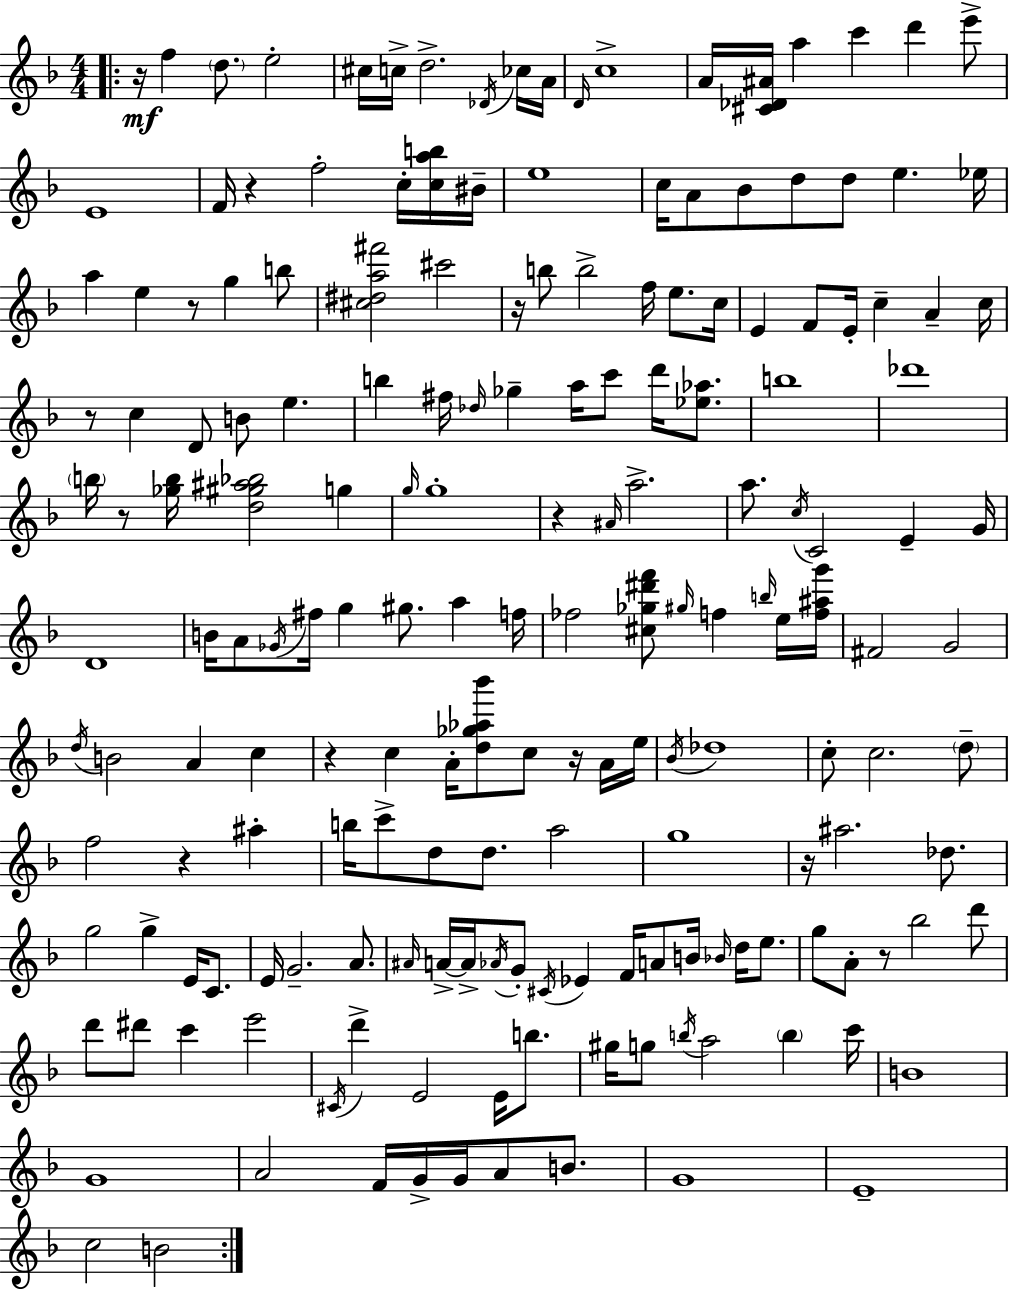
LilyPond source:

{
  \clef treble
  \numericTimeSignature
  \time 4/4
  \key f \major
  \repeat volta 2 { \bar ".|:" r16\mf f''4 \parenthesize d''8. e''2-. | cis''16 c''16-> d''2.-> \acciaccatura { des'16 } ces''16 a'16 | \grace { d'16 } c''1-> | a'16 <cis' des' ais'>16 a''4 c'''4 d'''4 e'''8-> | \break e'1 | f'16 r4 f''2-. c''16-. <c'' a'' b''>16 bis'16-- | e''1 | c''16 a'8 bes'8 d''8 d''8 e''4. ees''16 | \break a''4 e''4 r8 g''4 b''8 | <cis'' dis'' a'' fis'''>2 cis'''2 | r16 b''8 b''2-> f''16 e''8. c''16 | e'4 f'8 e'16-. c''4-- a'4-- c''16 | \break r8 c''4 d'8 b'8 e''4. | b''4 fis''16 \grace { des''16 } ges''4-- a''16 c'''8 d'''16 <ees'' aes''>8. | b''1 | des'''1 | \break \parenthesize b''16 r8 <ges'' b''>16 <d'' gis'' ais'' bes''>2 g''4 | \grace { g''16 } g''1-. | r4 \grace { ais'16 } a''2.-> | a''8. \acciaccatura { c''16 } c'2 e'4-- g'16 | \break d'1 | b'16 a'8 \acciaccatura { ges'16 } fis''16 g''4 gis''8. a''4 f''16 | fes''2 <cis'' ges'' dis''' f'''>8 \grace { gis''16 } f''4 \grace { b''16 } e''16 <f'' ais'' g'''>16 | fis'2 g'2 | \break \acciaccatura { d''16 } b'2 a'4 c''4 | r4 c''4 a'16-. <d'' ges'' aes'' bes'''>8 c''8 r16 a'16 e''16 | \acciaccatura { bes'16 } des''1 | c''8-. c''2. \parenthesize d''8-- | \break f''2 r4 ais''4-. | b''16 c'''8-> d''8 d''8. a''2 | g''1 | r16 ais''2. des''8. | \break g''2 g''4-> e'16 c'8. | e'16 g'2.-- a'8. | \grace { ais'16 } a'16->~ a'16-> \acciaccatura { aes'16 } g'8-. \acciaccatura { cis'16 } ees'4 f'16 a'8 b'16 \grace { bes'16 } d''16 e''8. | g''8 a'8-. r8 bes''2 d'''8 | \break d'''8 dis'''8 c'''4 e'''2 | \acciaccatura { cis'16 } d'''4-> e'2 e'16 b''8. | gis''16 g''8 \acciaccatura { b''16 } a''2 \parenthesize b''4 c'''16 | b'1 | \break g'1 | a'2 f'16 g'16-> g'16 a'8 b'8. | g'1 | e'1-- | \break c''2 b'2 | }
}